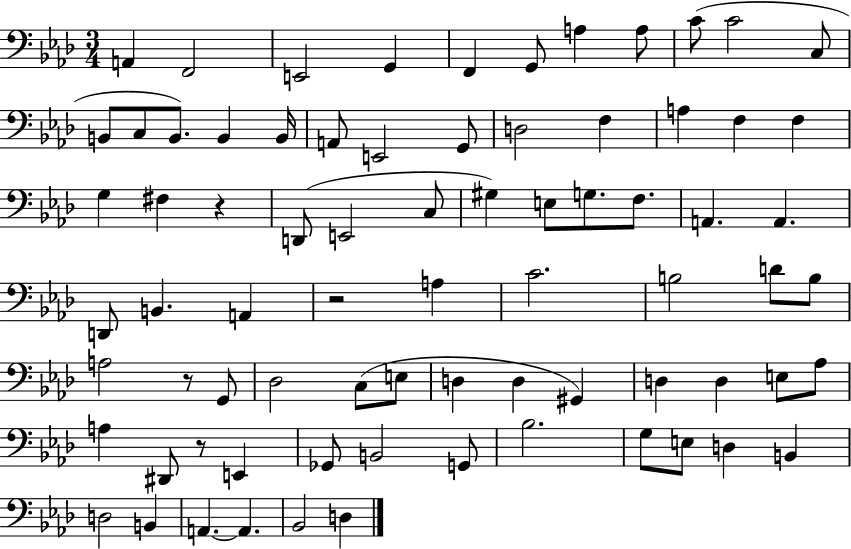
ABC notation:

X:1
T:
M:3/4
L:1/8
K:Ab clef=bass
=A,,2 F,,4 | =E,,4 G,,2 | F,,2 G,, =A,2 =A, | (C C4 C, |
=B,, C, =B,,3/2) =B,,2 =B,,/2 | =A,, =E,,4 G,, | =D,4 F,2 | =A,2 F,2 F,2 |
G,2 ^F,2 z2 | (=D,, =E,,4 C, | ^G,2) =E, =G,3/2 F,3/2 | =A,,3 =A,,3 |
=D,, =B,,3 =A,,2 | z4 =A,2 | C6 | =B,4 =D =B, |
=A,4 z G,, | D,4 (C, =E, | =D,2 =D,2 ^G,,2) | =D,2 =D,2 =E, A, |
=A,2 ^D,, z =E,,2 | _G,, =B,,4 =G,, | B,6 | G, =E, =D,2 =B,,2 |
=D,4 =B,,2 | =A,,3- =A,,3 | B,,4 =D,2 |]